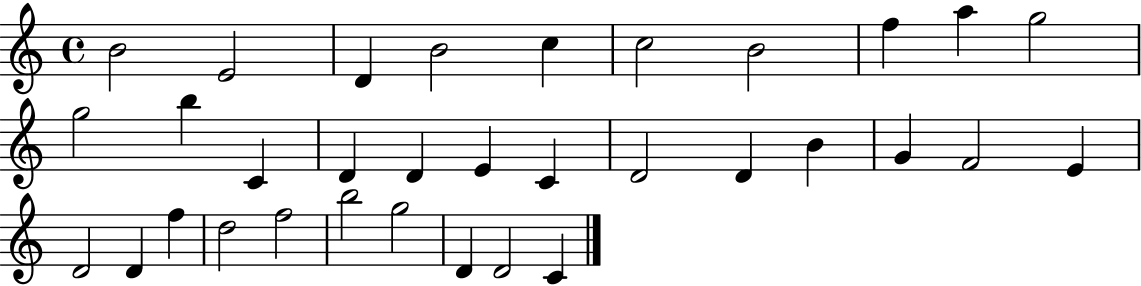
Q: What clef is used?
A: treble